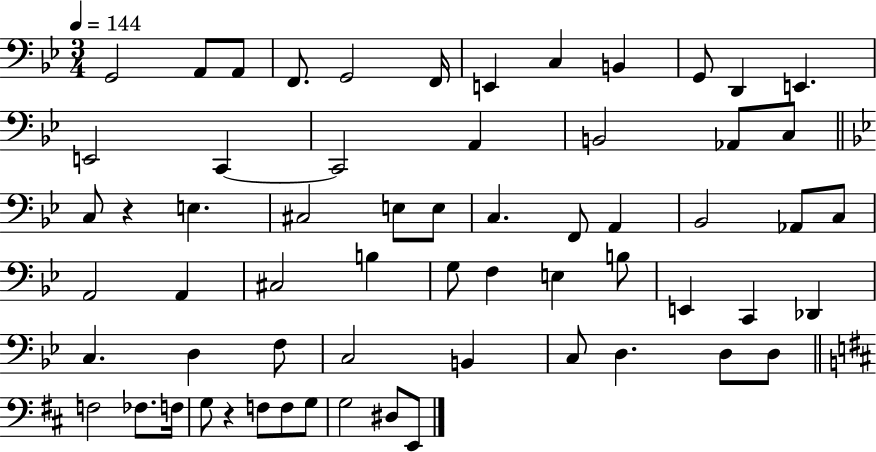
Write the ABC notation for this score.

X:1
T:
M:3/4
L:1/8
Q:1/4=144
K:Bb clef=bass
G,,4 A,, A,, | F,,3/2 G,,4 F,,/2 | =E,,2 C,2 =B,,2 | G,, D,,2 =E,,3 |
=E,,4 C,,2- | C,,4 A,,2 | =B,,4 _A,, C, ||
K:Bb clef=bass
C, z2 =E,3 | ^C,4 =E, =E, | C,3 F,, A,,2 | B,,4 _A,, C, |
A,,4 A,,2 | ^C,4 =B,2 | G, F,2 =E,2 =B, | =E,,2 C,,2 _D,,2 |
C,3 D,2 F, | C,4 =B,,2 | C, D,3 D, D, ||
K:Bm clef=bass
=F,4 _F,3/2 =F,/2 | G, z2 =F, =F, G, | G,4 ^D, E,, |]